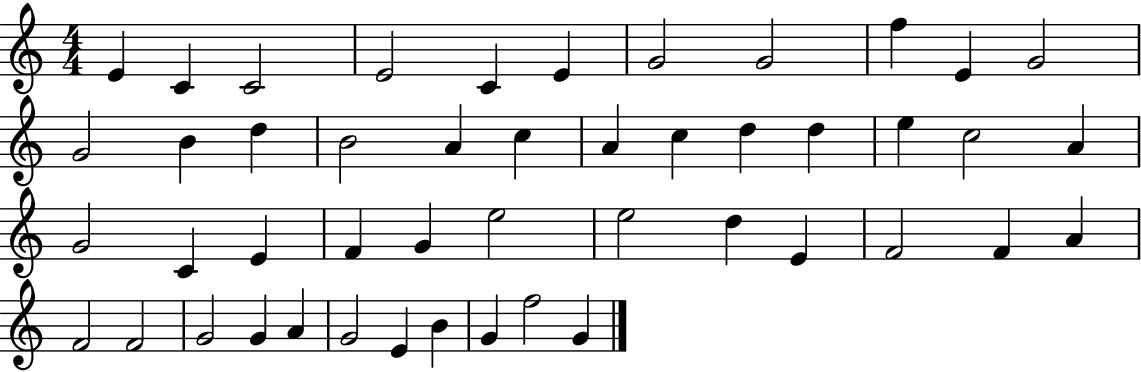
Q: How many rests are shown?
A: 0